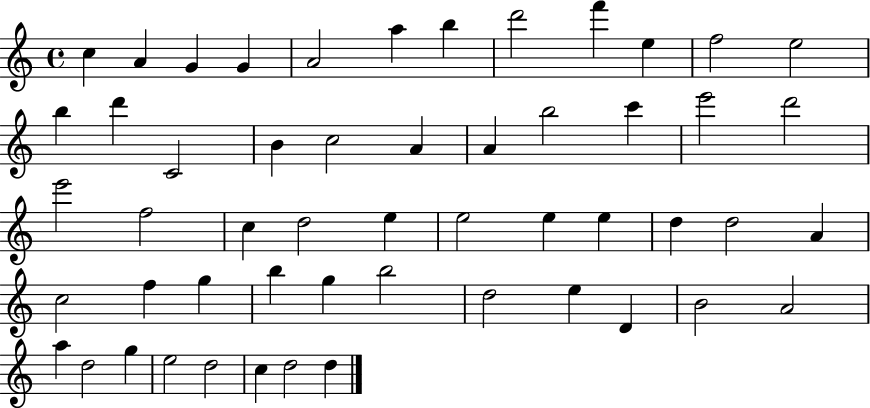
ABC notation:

X:1
T:
M:C
L:1/8
K:C
c2 A2 G2 G2 | A4 a2 b2 | d'4 f'2 e2 | f4 e4 |
b2 d'2 C4 | B2 c4 A2 | A2 b4 c'2 | e'4 d'4 |
e'4 f4 | c2 d4 e2 | e4 e2 e2 | d2 d4 A2 |
c4 f2 g2 | b2 g2 b4 | d4 e2 D2 | B4 A4 |
a2 d4 g2 | e4 d4 | c2 d4 d2 |]